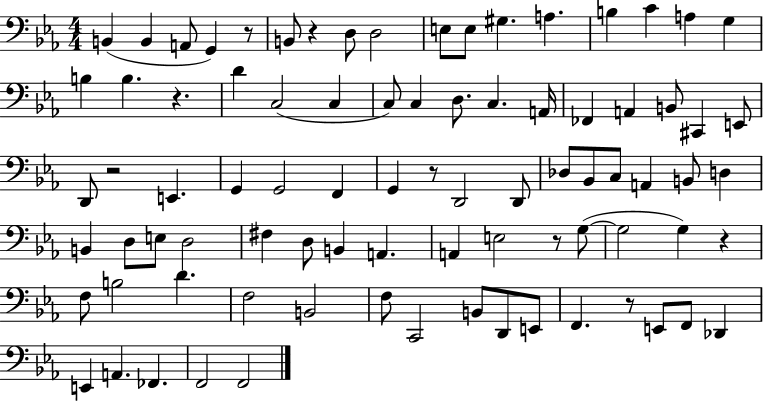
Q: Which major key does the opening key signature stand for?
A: Eb major